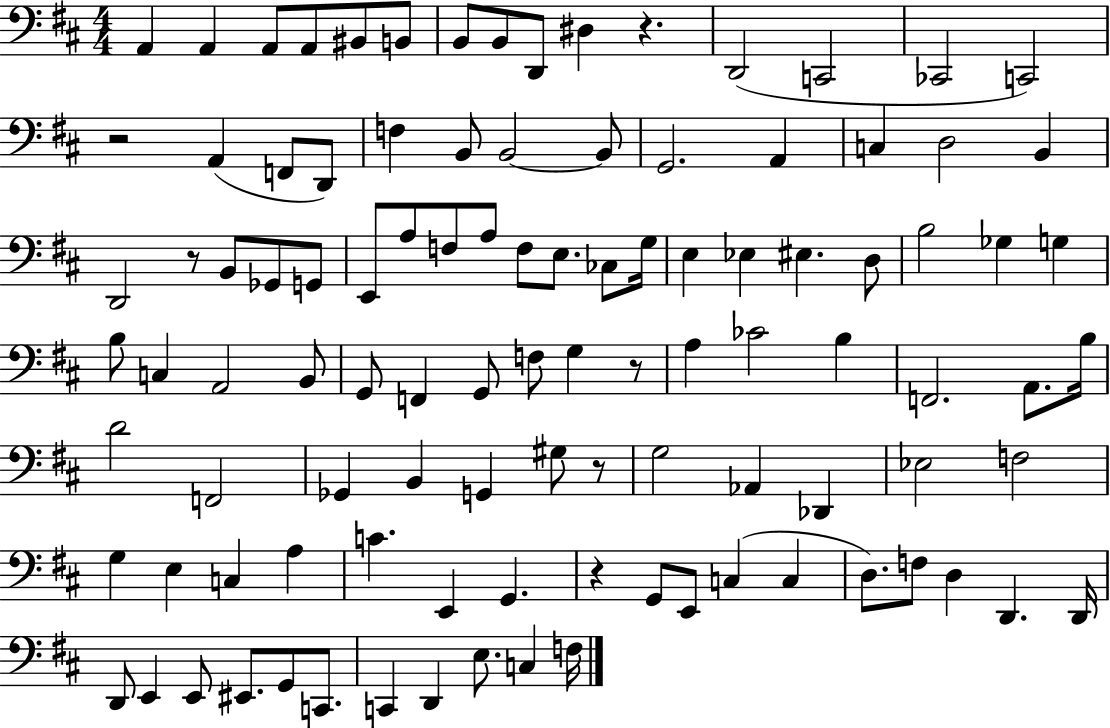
A2/q A2/q A2/e A2/e B#2/e B2/e B2/e B2/e D2/e D#3/q R/q. D2/h C2/h Cb2/h C2/h R/h A2/q F2/e D2/e F3/q B2/e B2/h B2/e G2/h. A2/q C3/q D3/h B2/q D2/h R/e B2/e Gb2/e G2/e E2/e A3/e F3/e A3/e F3/e E3/e. Cb3/e G3/s E3/q Eb3/q E#3/q. D3/e B3/h Gb3/q G3/q B3/e C3/q A2/h B2/e G2/e F2/q G2/e F3/e G3/q R/e A3/q Cb4/h B3/q F2/h. A2/e. B3/s D4/h F2/h Gb2/q B2/q G2/q G#3/e R/e G3/h Ab2/q Db2/q Eb3/h F3/h G3/q E3/q C3/q A3/q C4/q. E2/q G2/q. R/q G2/e E2/e C3/q C3/q D3/e. F3/e D3/q D2/q. D2/s D2/e E2/q E2/e E#2/e. G2/e C2/e. C2/q D2/q E3/e. C3/q F3/s